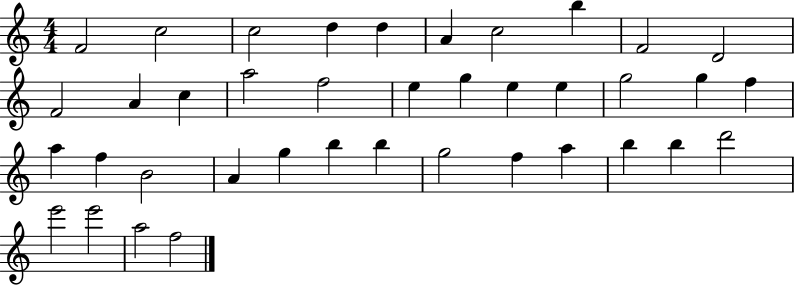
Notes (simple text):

F4/h C5/h C5/h D5/q D5/q A4/q C5/h B5/q F4/h D4/h F4/h A4/q C5/q A5/h F5/h E5/q G5/q E5/q E5/q G5/h G5/q F5/q A5/q F5/q B4/h A4/q G5/q B5/q B5/q G5/h F5/q A5/q B5/q B5/q D6/h E6/h E6/h A5/h F5/h